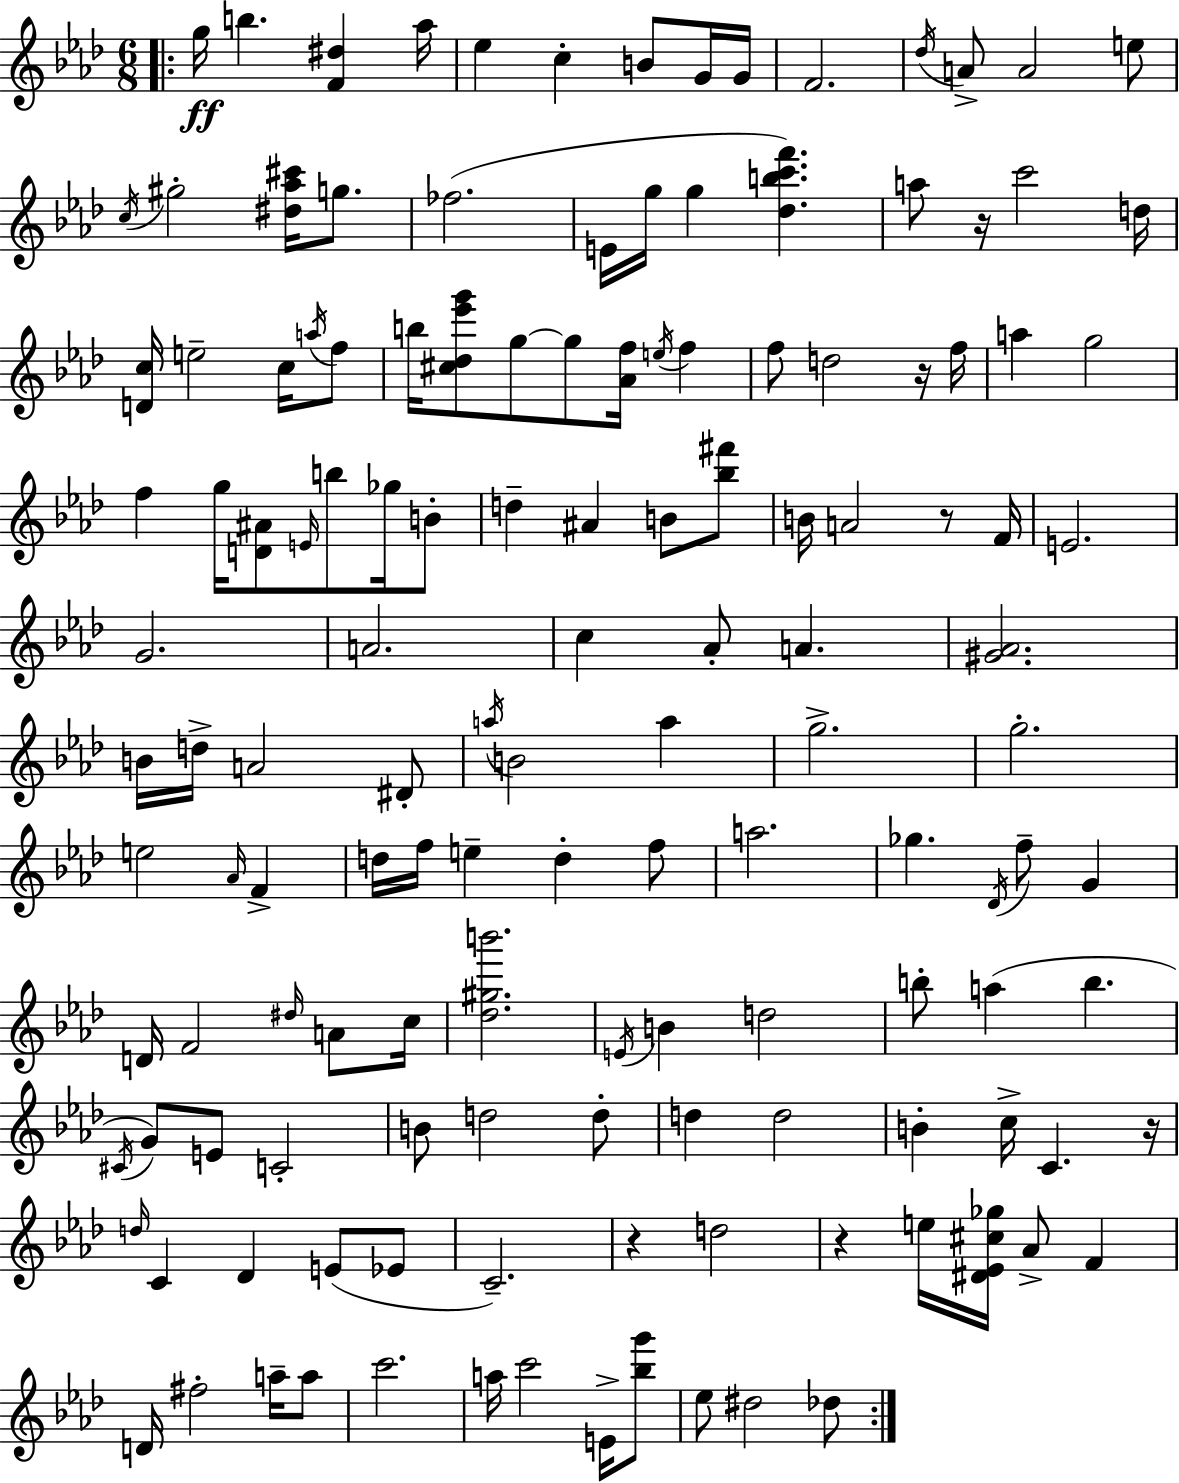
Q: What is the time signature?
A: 6/8